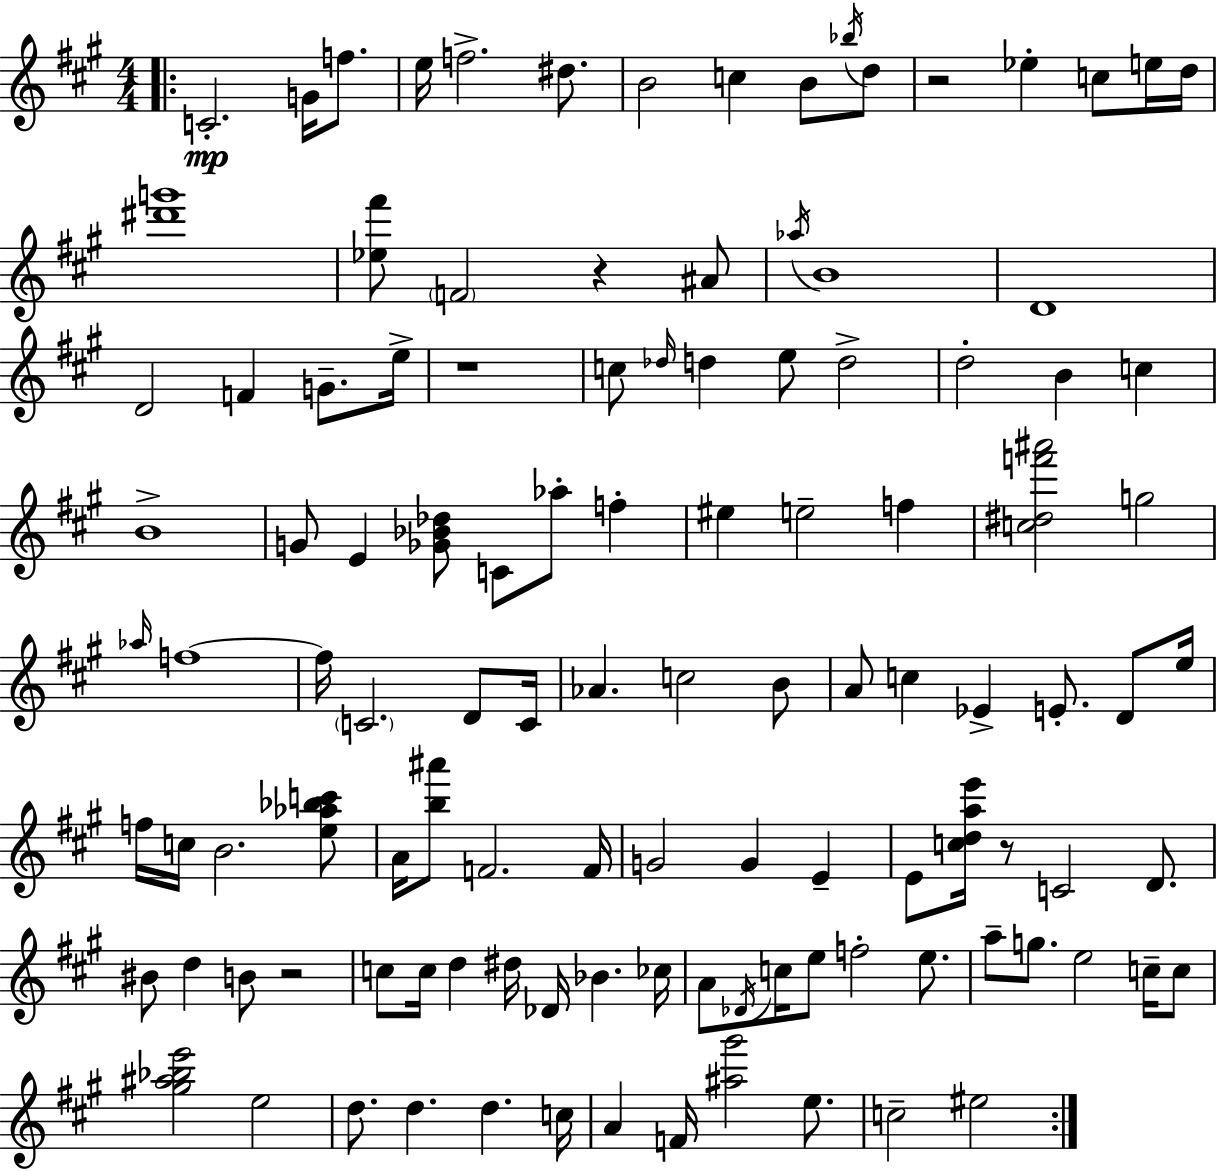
X:1
T:
M:4/4
L:1/8
K:A
|: !mp!.=C6 =G/2 =f3/2 | e/2 !accent!=f6 ^d3/2 | B4 =c2 B {/_b/2} d | z4 ._e2 =c =e/2 d/2 |
[^d'=g']8 | [_ef'] =F4 z2 ^A | {/_a/2} B8 | D8 |
D4 =F2 !tenuto!=G3/2 !accent!e/2 | z8 | =c {_d/2} =d2 e !accent!=d4 | .d4 B2 =c2 |
!accent!B8 | =G E2 [_G_B_d] =C ._a .=f2 | ^e2 !tenuto!=e4 =f2 | [=c^d=f'^a']4 =g4 |
{_a/2} =f8- | =f/2 =C6 D =C/2 | _A3 =c4 B | A =c2 !accent!_E2 .=E3/2 D =e/2 |
=f/2 =c/2 B6 [e_a_b=c'] | A/2 [b^a'] =F6 =F/2 | =G4 =G2 !tenuto!E2 | E [=cdae']/2 z =C4 D3/2 |
^B d2 =B z4 | =c =c/2 d2 ^d/2 _D/2 _B3 _c/2 | A {/_D/2} =c/2 e .=f4 e3/2 | !tenuto!a =g3/2 e4 !tenuto!=c/2 =c |
[g^a_be']4 e4 | d3/2 d3 d3 =c/2 | A2 =F/2 [^ag']4 e3/2 | !tenuto!=c4 ^e4 :|